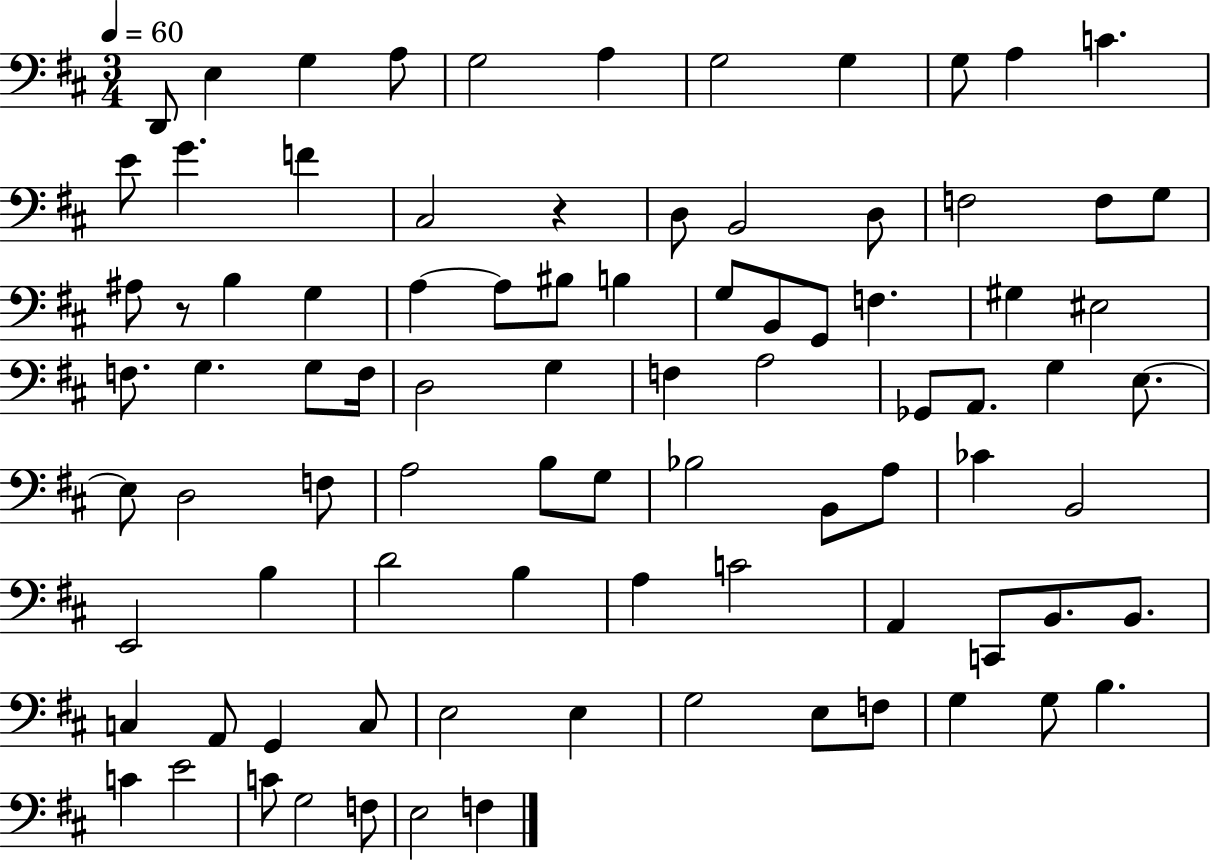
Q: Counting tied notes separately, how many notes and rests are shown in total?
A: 88